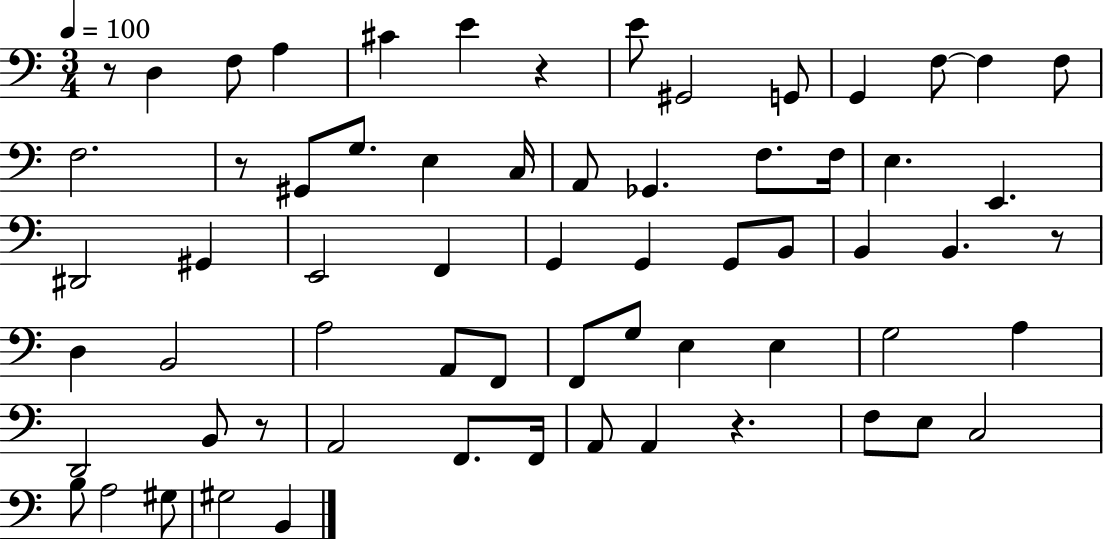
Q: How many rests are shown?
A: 6